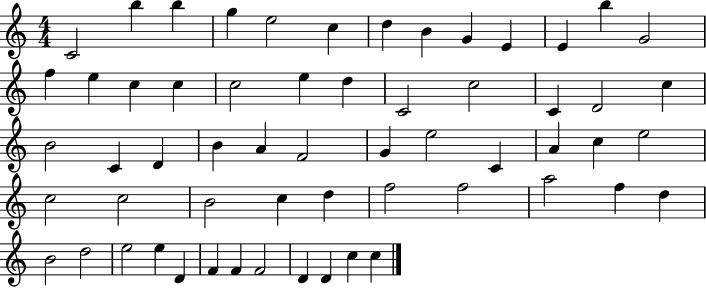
{
  \clef treble
  \numericTimeSignature
  \time 4/4
  \key c \major
  c'2 b''4 b''4 | g''4 e''2 c''4 | d''4 b'4 g'4 e'4 | e'4 b''4 g'2 | \break f''4 e''4 c''4 c''4 | c''2 e''4 d''4 | c'2 c''2 | c'4 d'2 c''4 | \break b'2 c'4 d'4 | b'4 a'4 f'2 | g'4 e''2 c'4 | a'4 c''4 e''2 | \break c''2 c''2 | b'2 c''4 d''4 | f''2 f''2 | a''2 f''4 d''4 | \break b'2 d''2 | e''2 e''4 d'4 | f'4 f'4 f'2 | d'4 d'4 c''4 c''4 | \break \bar "|."
}